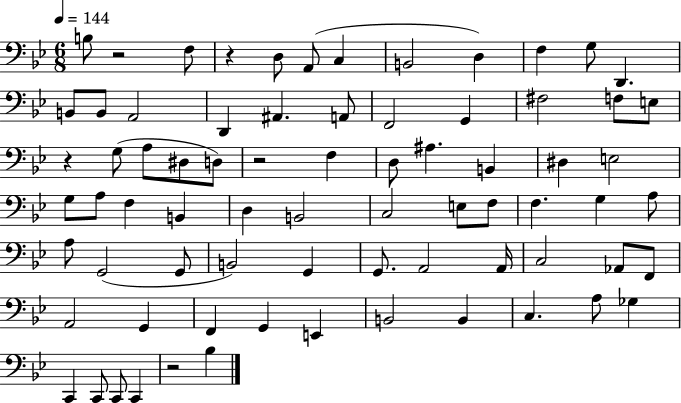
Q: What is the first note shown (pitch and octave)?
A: B3